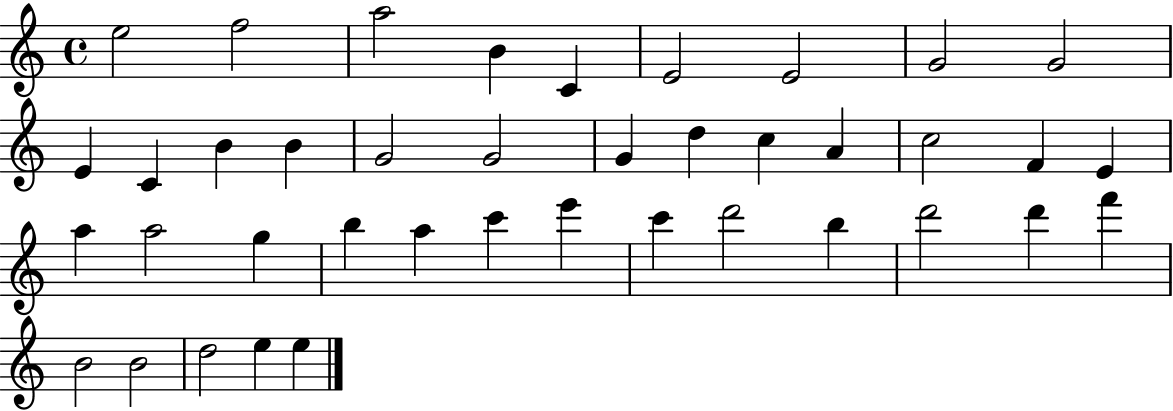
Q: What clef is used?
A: treble